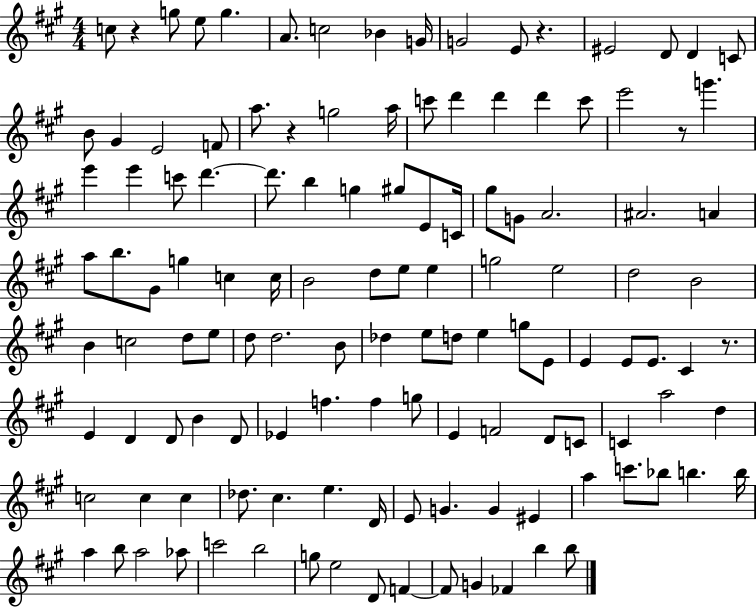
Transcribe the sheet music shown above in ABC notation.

X:1
T:
M:4/4
L:1/8
K:A
=c z2 =g e =g3 | A3/2 =c4 _B2 =G/2 | =G4 E z3 | ^E4 D D2 =C |
B G2 E4 =F | a3/2 z2 =g4 a/2 | =c' d'2 d'2 d'2 =c' | e'4 z =g'3 |
e'2 e'2 =c' d'3- | d'3/2 b2 =g2 ^g E =C/2 | g =G A6 | ^A6 =A2 |
a b3/2 G =g2 =c2 =c/2 | B4 d e e2 | =g4 e4 | d4 B4 |
B2 =c4 d e | d d6 B | _d2 e =d e2 =g E | E2 E E3/2 C2 z3/2 |
E2 D2 D B2 D | _E2 =f3 =f2 =g | E2 =F4 D =C | =C2 a4 d2 |
=c4 =c2 =c2 | _d3/2 c3 e3 =D/2 | E =G3 =G2 ^E2 | a2 =c'3/2 _b =b3 =b/2 |
a2 b a4 _a | =c'4 b4 | =g e4 D =F2- | =F =G2 _F2 b2 b |]